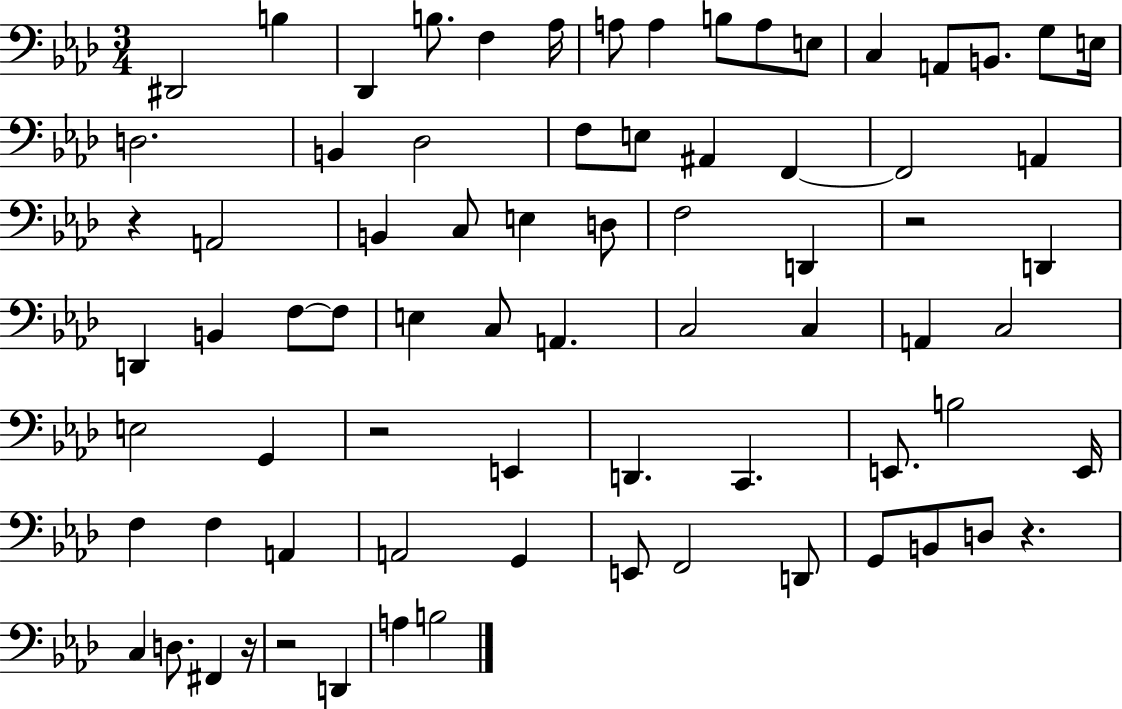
X:1
T:
M:3/4
L:1/8
K:Ab clef=bass
^D,,4 =B,2 | D,,2 =B,3/2 F,2 A,/2 | =A, =A,2 =B, =A, =E, | C,2 =A,, =B,,3/2 G, =E,/2 |
=D,6 | =B,,2 D,4 | F, =E, ^A,,2 F,,2- | F,,4 =A,,2 |
z2 =A,,4 | =B,,2 C, =E,2 =D, | F,4 =D,,2 | z4 =D,,2 |
=D,,2 =B,,2 F,- F, | =E,2 C, =A,,3 | C,4 C,2 | =A,,2 C,4 |
=E,4 G,,2 | z4 =E,,2 | =D,,3 C,,3 | =E,,3/2 =B,4 =E,,/2 |
F,2 F,2 =A,,2 | =A,,4 G,,2 | =E,, F,,4 =D,, | G,, =B,, =D, z3 |
C,2 =D,3/2 ^F,,2 z/2 | z4 =D,,2 | =A,2 =B,4 |]